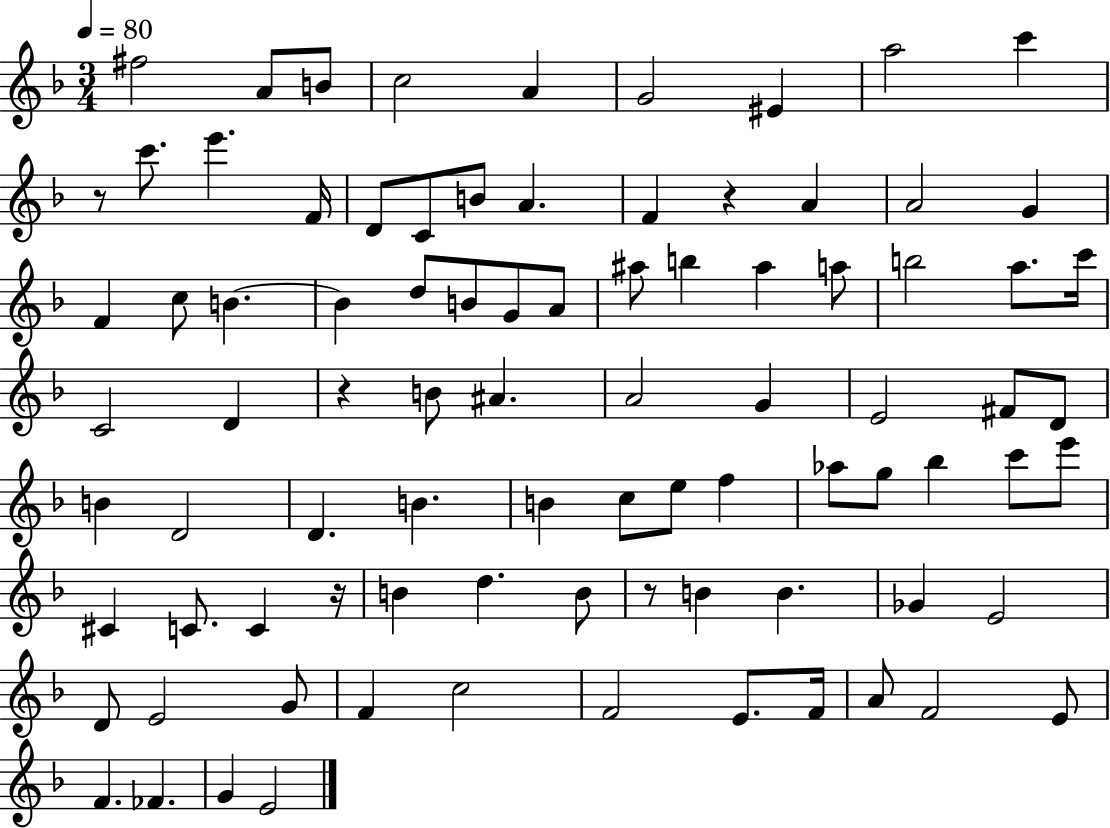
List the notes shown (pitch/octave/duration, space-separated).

F#5/h A4/e B4/e C5/h A4/q G4/h E#4/q A5/h C6/q R/e C6/e. E6/q. F4/s D4/e C4/e B4/e A4/q. F4/q R/q A4/q A4/h G4/q F4/q C5/e B4/q. B4/q D5/e B4/e G4/e A4/e A#5/e B5/q A#5/q A5/e B5/h A5/e. C6/s C4/h D4/q R/q B4/e A#4/q. A4/h G4/q E4/h F#4/e D4/e B4/q D4/h D4/q. B4/q. B4/q C5/e E5/e F5/q Ab5/e G5/e Bb5/q C6/e E6/e C#4/q C4/e. C4/q R/s B4/q D5/q. B4/e R/e B4/q B4/q. Gb4/q E4/h D4/e E4/h G4/e F4/q C5/h F4/h E4/e. F4/s A4/e F4/h E4/e F4/q. Fb4/q. G4/q E4/h